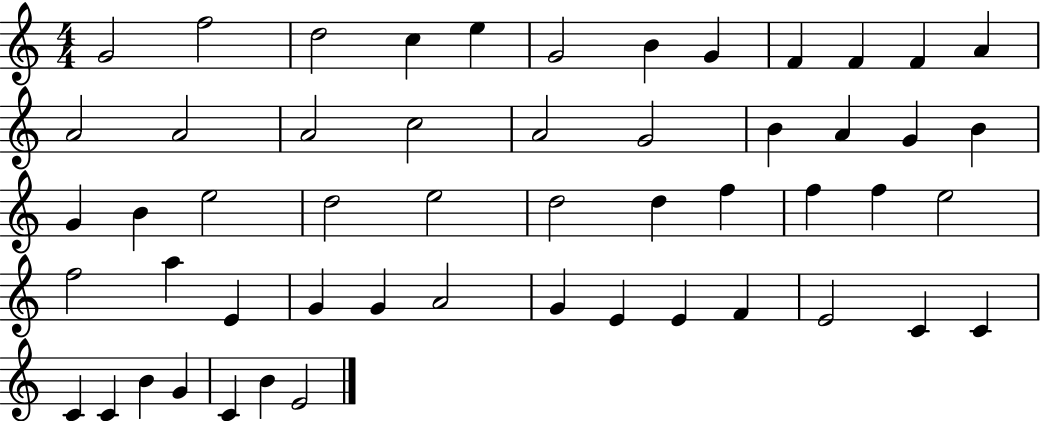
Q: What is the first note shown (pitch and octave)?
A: G4